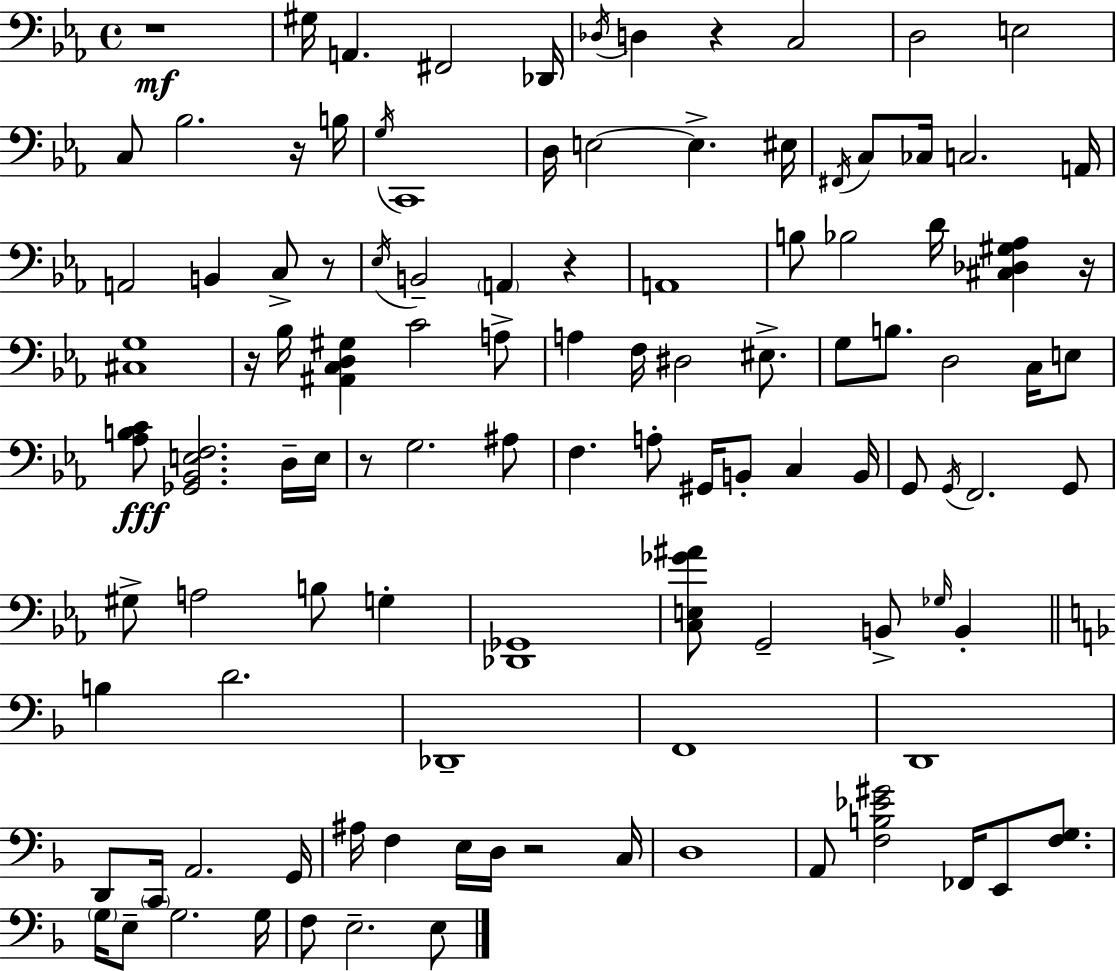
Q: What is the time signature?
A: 4/4